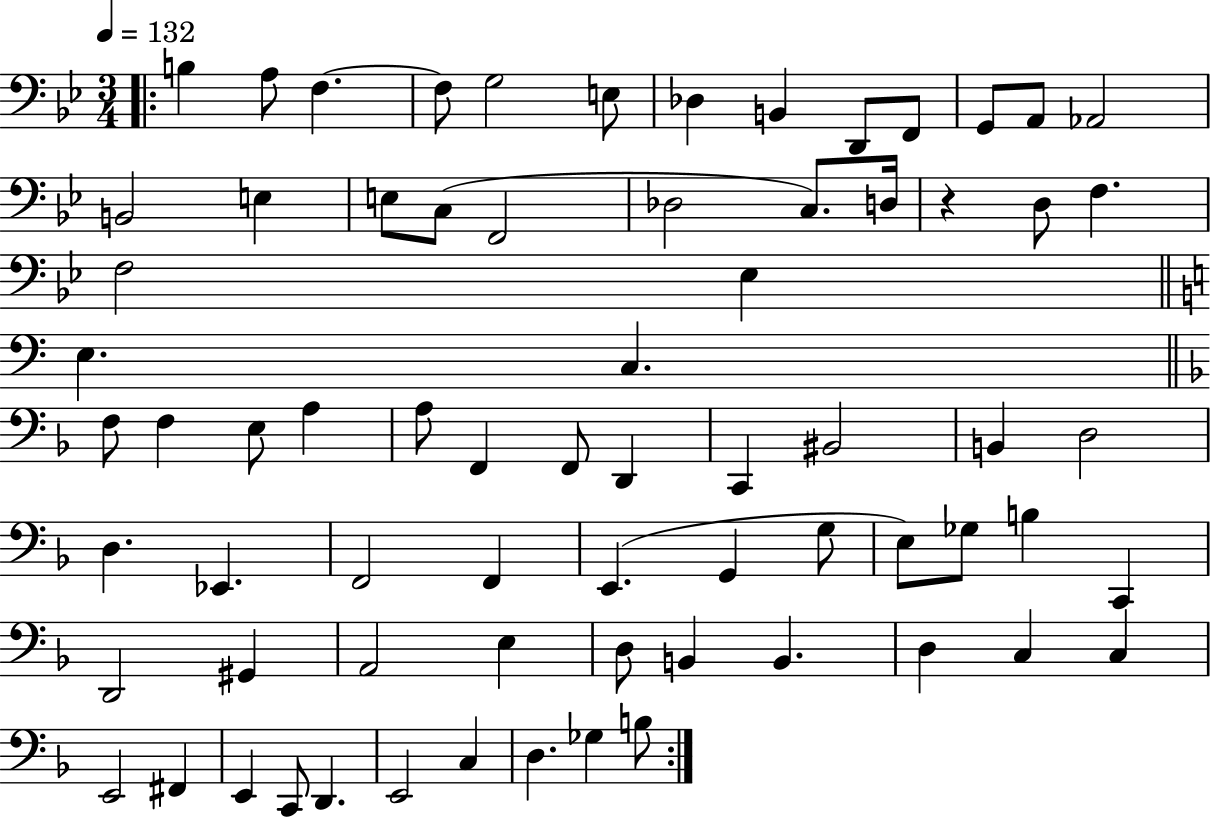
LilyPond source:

{
  \clef bass
  \numericTimeSignature
  \time 3/4
  \key bes \major
  \tempo 4 = 132
  \repeat volta 2 { \bar ".|:" b4 a8 f4.~ | f8 g2 e8 | des4 b,4 d,8 f,8 | g,8 a,8 aes,2 | \break b,2 e4 | e8 c8( f,2 | des2 c8.) d16 | r4 d8 f4. | \break f2 ees4 | \bar "||" \break \key a \minor e4. c4. | \bar "||" \break \key f \major f8 f4 e8 a4 | a8 f,4 f,8 d,4 | c,4 bis,2 | b,4 d2 | \break d4. ees,4. | f,2 f,4 | e,4.( g,4 g8 | e8) ges8 b4 c,4 | \break d,2 gis,4 | a,2 e4 | d8 b,4 b,4. | d4 c4 c4 | \break e,2 fis,4 | e,4 c,8 d,4. | e,2 c4 | d4. ges4 b8 | \break }
}